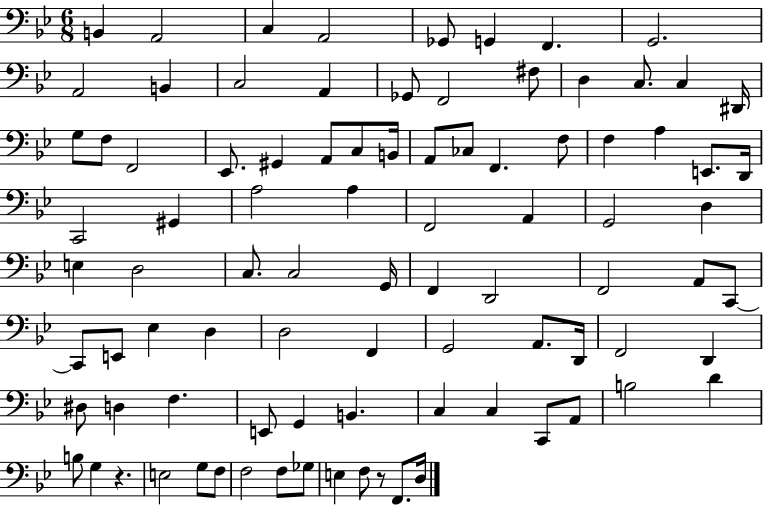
{
  \clef bass
  \numericTimeSignature
  \time 6/8
  \key bes \major
  b,4 a,2 | c4 a,2 | ges,8 g,4 f,4. | g,2. | \break a,2 b,4 | c2 a,4 | ges,8 f,2 fis8 | d4 c8. c4 dis,16 | \break g8 f8 f,2 | ees,8. gis,4 a,8 c8 b,16 | a,8 ces8 f,4. f8 | f4 a4 e,8. d,16 | \break c,2 gis,4 | a2 a4 | f,2 a,4 | g,2 d4 | \break e4 d2 | c8. c2 g,16 | f,4 d,2 | f,2 a,8 c,8~ | \break c,8 e,8 ees4 d4 | d2 f,4 | g,2 a,8. d,16 | f,2 d,4 | \break dis8 d4 f4. | e,8 g,4 b,4. | c4 c4 c,8 a,8 | b2 d'4 | \break b8 g4 r4. | e2 g8 f8 | f2 f8 ges8 | e4 f8 r8 f,8. d16 | \break \bar "|."
}